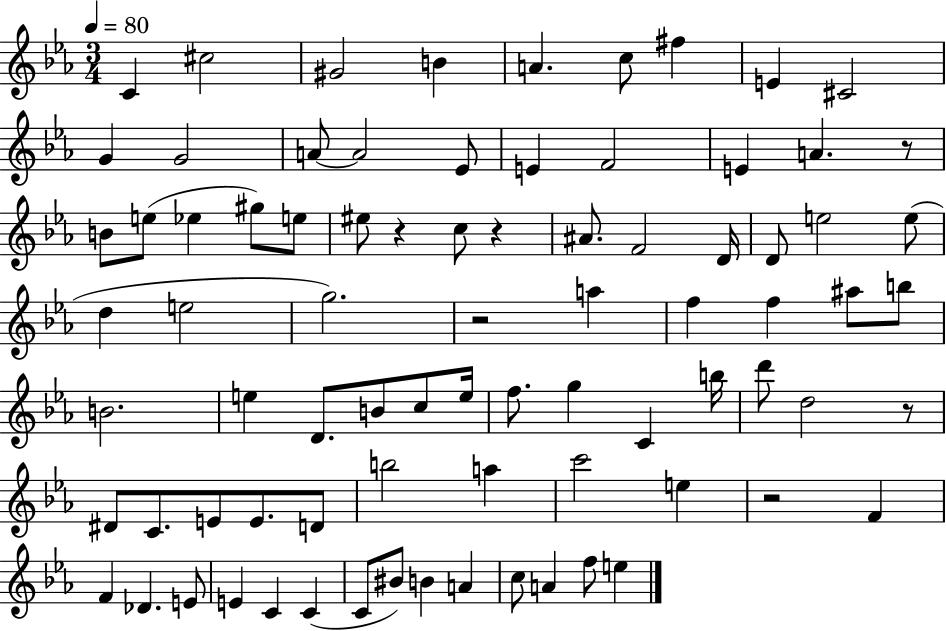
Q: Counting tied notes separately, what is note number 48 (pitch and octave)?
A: C4